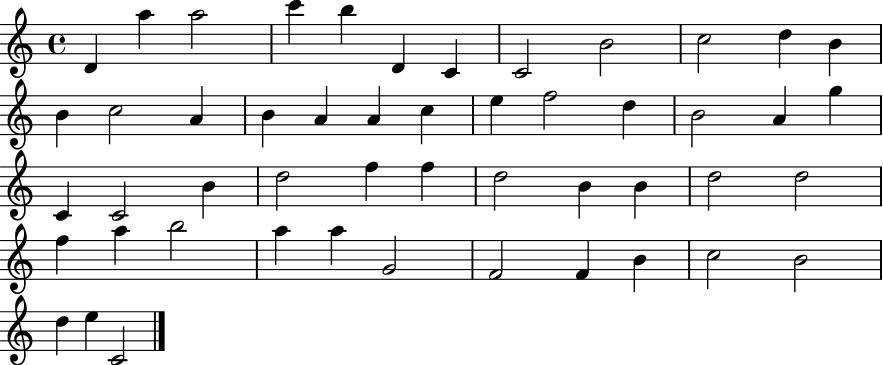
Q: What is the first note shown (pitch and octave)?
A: D4